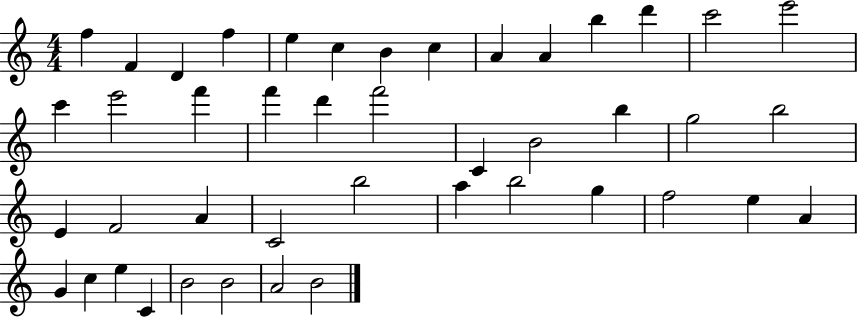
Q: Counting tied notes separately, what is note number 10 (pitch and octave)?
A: A4